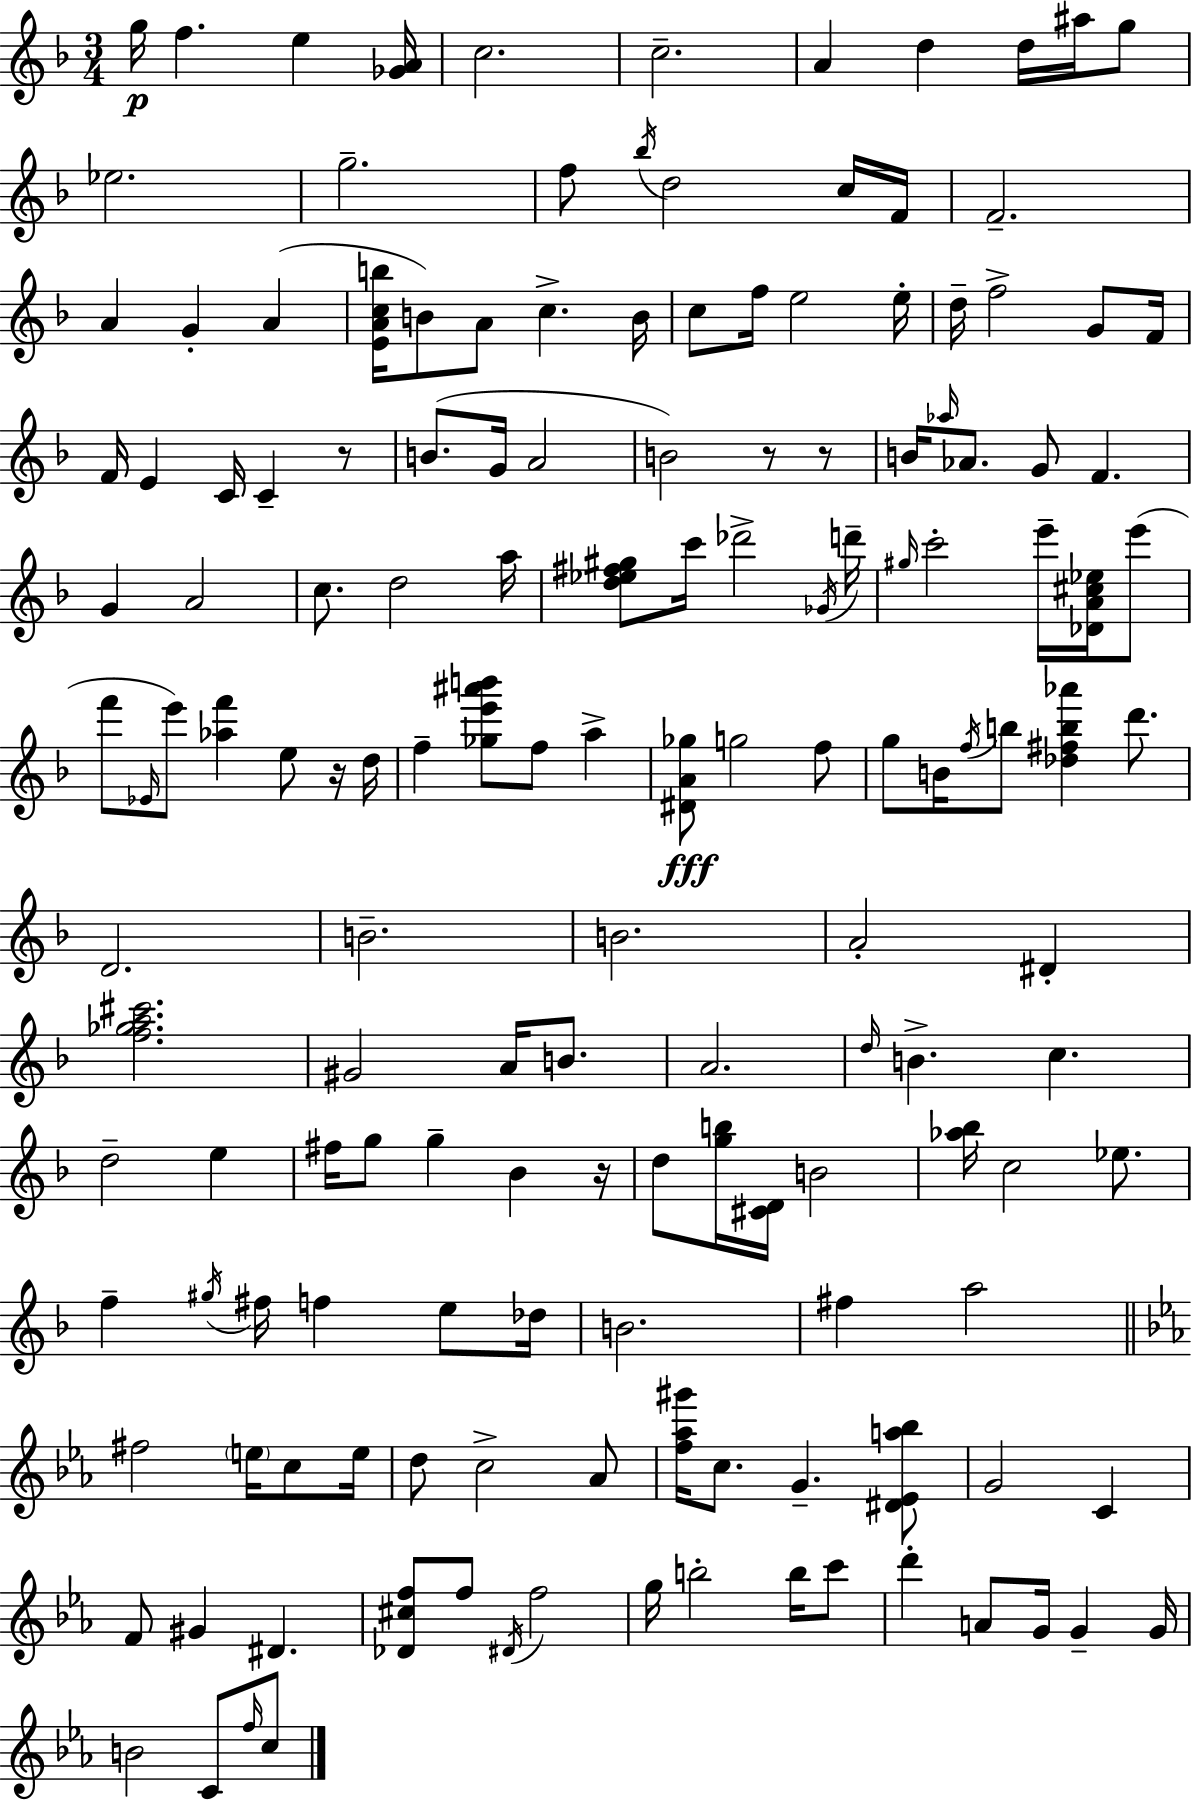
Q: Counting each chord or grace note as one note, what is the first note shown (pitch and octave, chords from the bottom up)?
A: G5